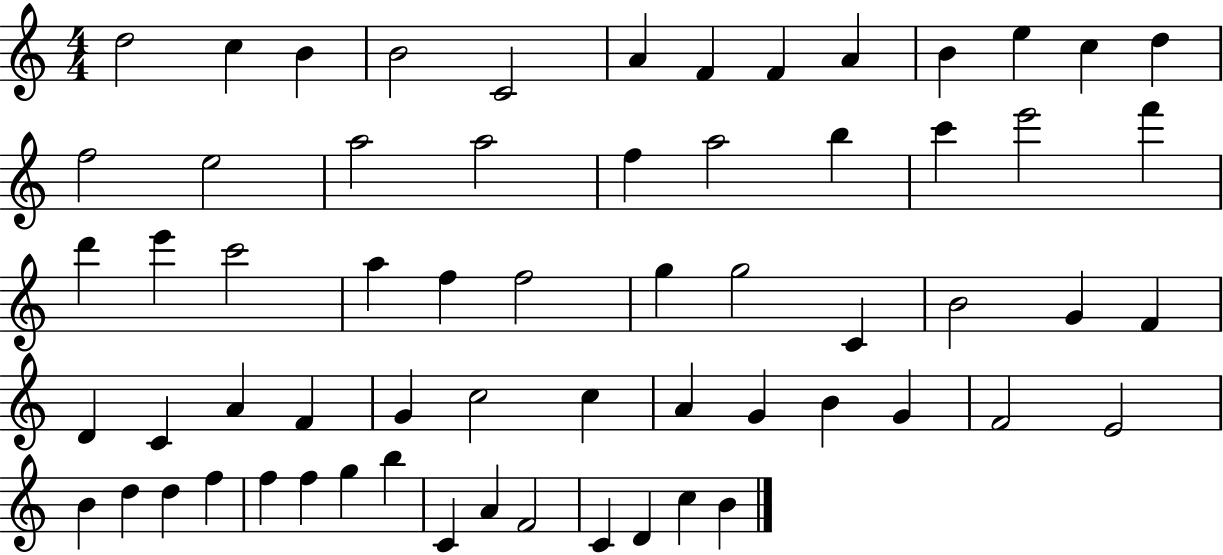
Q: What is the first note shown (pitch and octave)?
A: D5